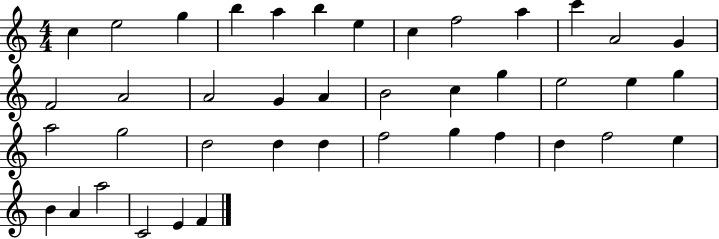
C5/q E5/h G5/q B5/q A5/q B5/q E5/q C5/q F5/h A5/q C6/q A4/h G4/q F4/h A4/h A4/h G4/q A4/q B4/h C5/q G5/q E5/h E5/q G5/q A5/h G5/h D5/h D5/q D5/q F5/h G5/q F5/q D5/q F5/h E5/q B4/q A4/q A5/h C4/h E4/q F4/q